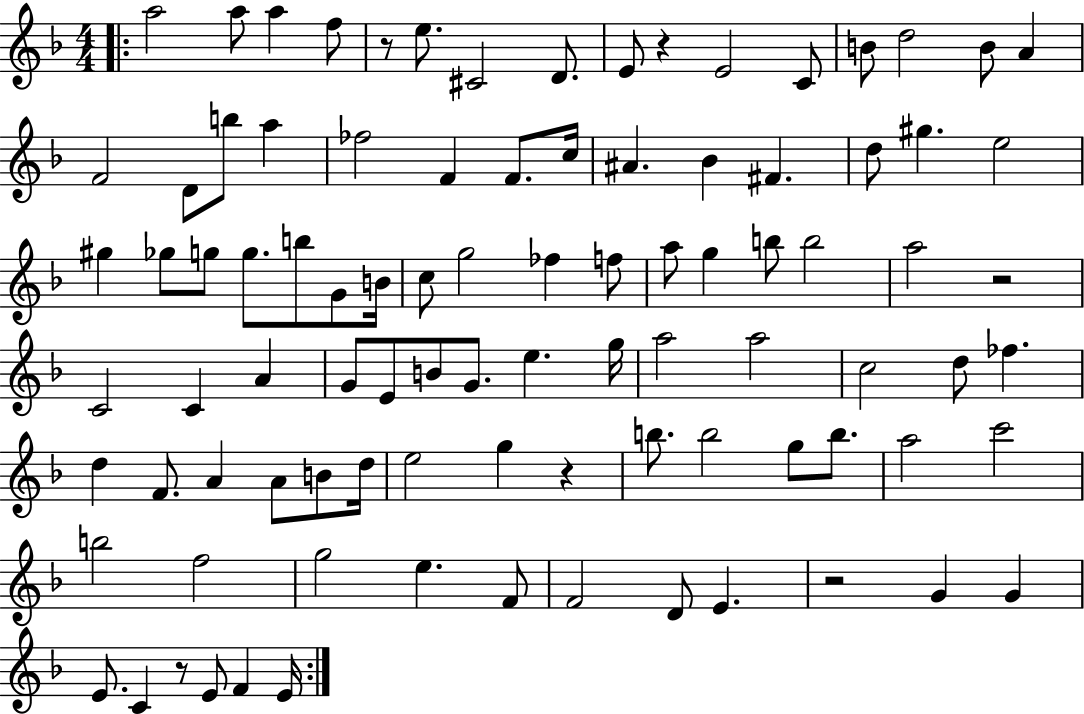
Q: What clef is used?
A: treble